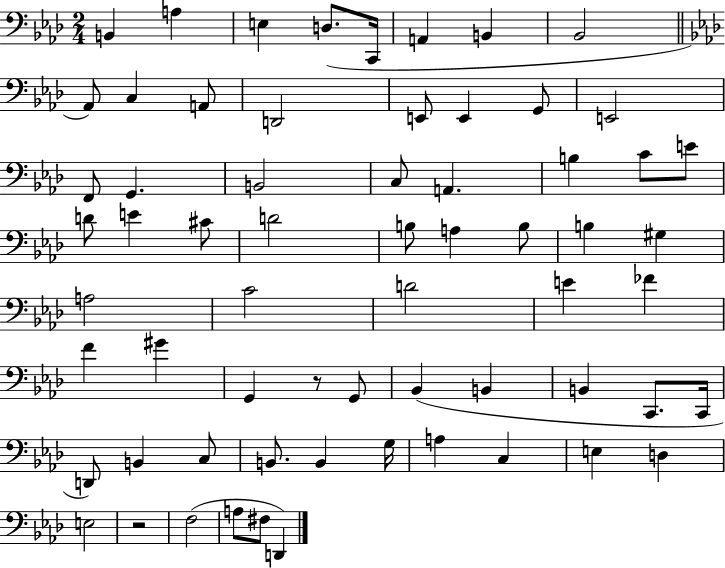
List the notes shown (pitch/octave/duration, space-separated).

B2/q A3/q E3/q D3/e. C2/s A2/q B2/q Bb2/h Ab2/e C3/q A2/e D2/h E2/e E2/q G2/e E2/h F2/e G2/q. B2/h C3/e A2/q. B3/q C4/e E4/e D4/e E4/q C#4/e D4/h B3/e A3/q B3/e B3/q G#3/q A3/h C4/h D4/h E4/q Fb4/q F4/q G#4/q G2/q R/e G2/e Bb2/q B2/q B2/q C2/e. C2/s D2/e B2/q C3/e B2/e. B2/q G3/s A3/q C3/q E3/q D3/q E3/h R/h F3/h A3/e F#3/e D2/q